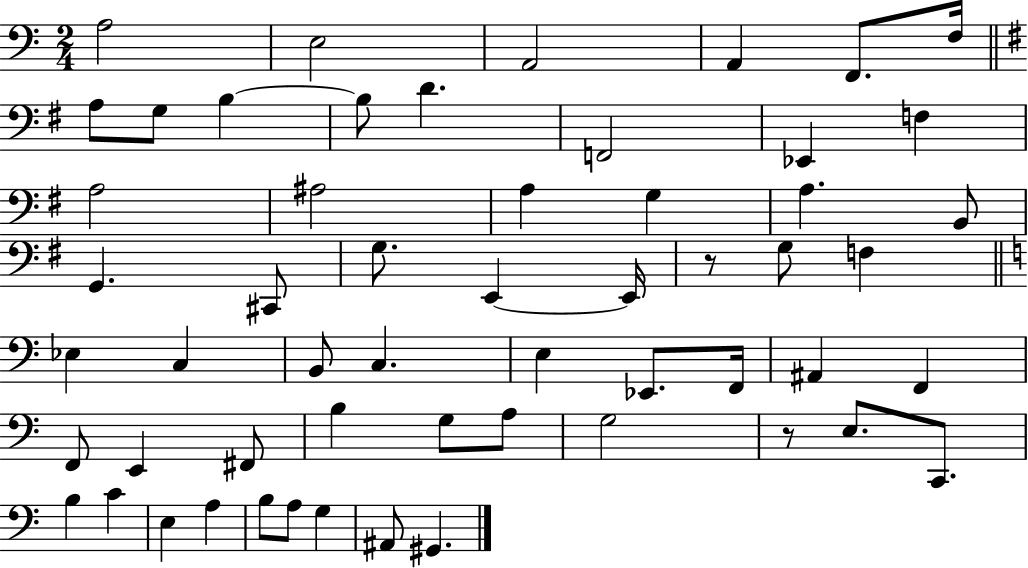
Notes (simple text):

A3/h E3/h A2/h A2/q F2/e. F3/s A3/e G3/e B3/q B3/e D4/q. F2/h Eb2/q F3/q A3/h A#3/h A3/q G3/q A3/q. B2/e G2/q. C#2/e G3/e. E2/q E2/s R/e G3/e F3/q Eb3/q C3/q B2/e C3/q. E3/q Eb2/e. F2/s A#2/q F2/q F2/e E2/q F#2/e B3/q G3/e A3/e G3/h R/e E3/e. C2/e. B3/q C4/q E3/q A3/q B3/e A3/e G3/q A#2/e G#2/q.